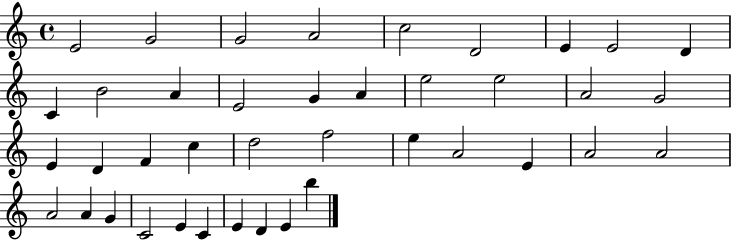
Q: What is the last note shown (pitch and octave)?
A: B5